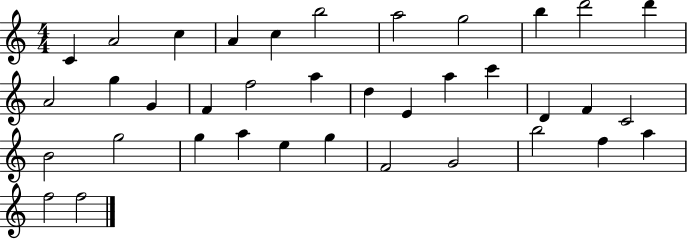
C4/q A4/h C5/q A4/q C5/q B5/h A5/h G5/h B5/q D6/h D6/q A4/h G5/q G4/q F4/q F5/h A5/q D5/q E4/q A5/q C6/q D4/q F4/q C4/h B4/h G5/h G5/q A5/q E5/q G5/q F4/h G4/h B5/h F5/q A5/q F5/h F5/h